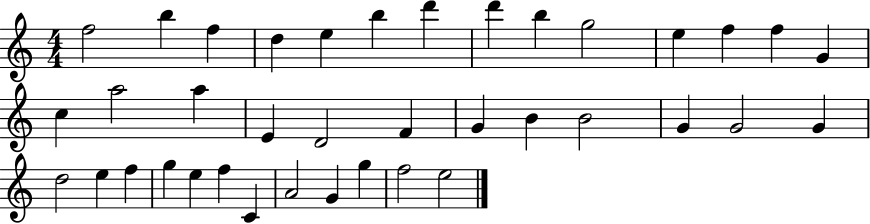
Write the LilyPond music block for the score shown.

{
  \clef treble
  \numericTimeSignature
  \time 4/4
  \key c \major
  f''2 b''4 f''4 | d''4 e''4 b''4 d'''4 | d'''4 b''4 g''2 | e''4 f''4 f''4 g'4 | \break c''4 a''2 a''4 | e'4 d'2 f'4 | g'4 b'4 b'2 | g'4 g'2 g'4 | \break d''2 e''4 f''4 | g''4 e''4 f''4 c'4 | a'2 g'4 g''4 | f''2 e''2 | \break \bar "|."
}